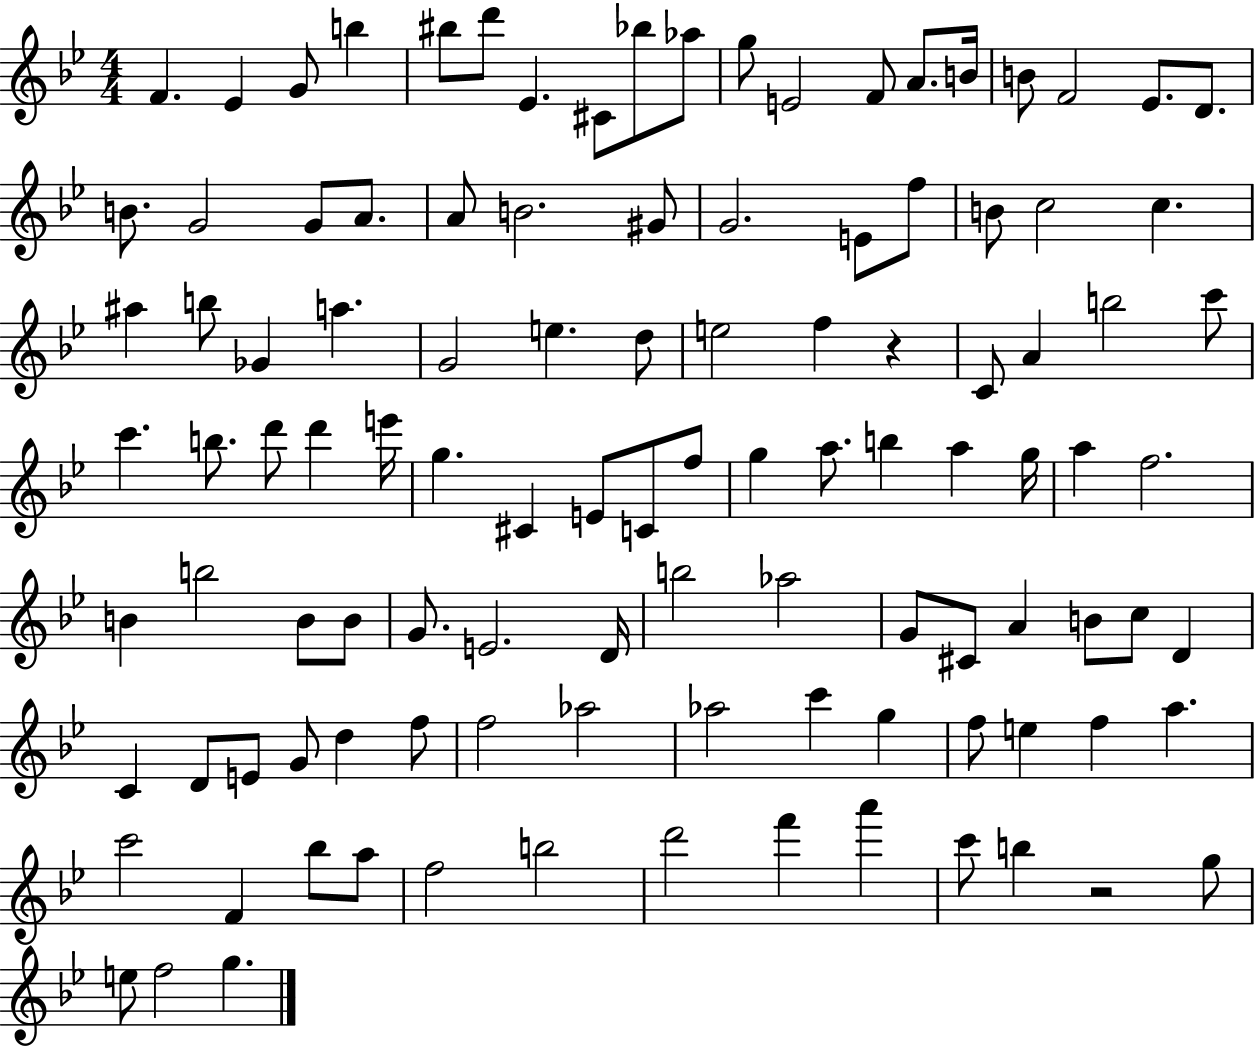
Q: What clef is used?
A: treble